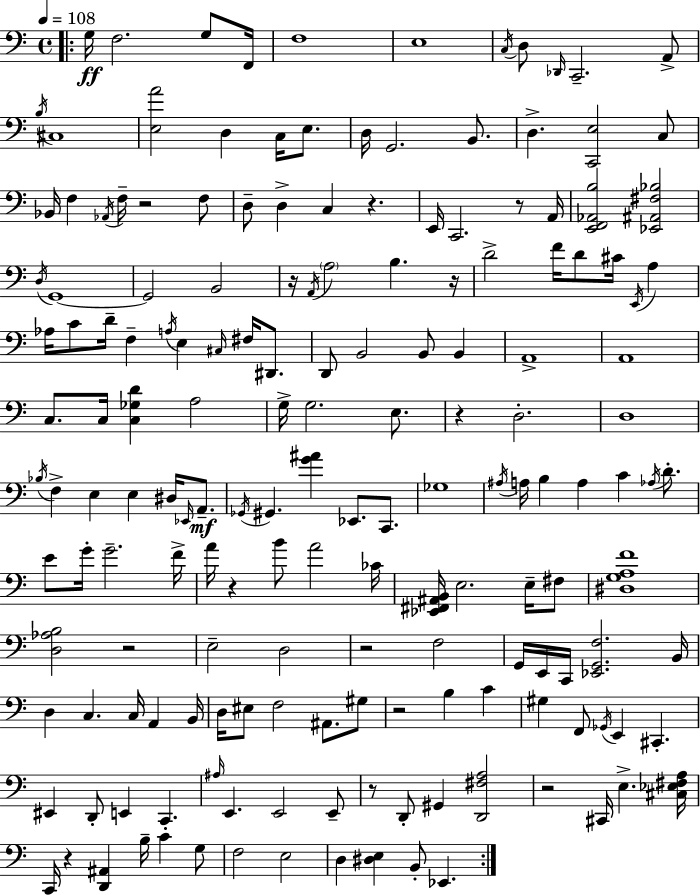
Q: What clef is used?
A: bass